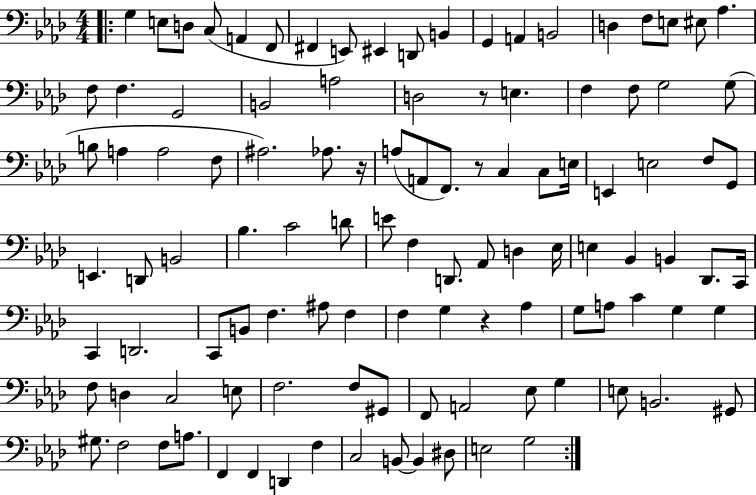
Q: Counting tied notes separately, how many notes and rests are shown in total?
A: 110